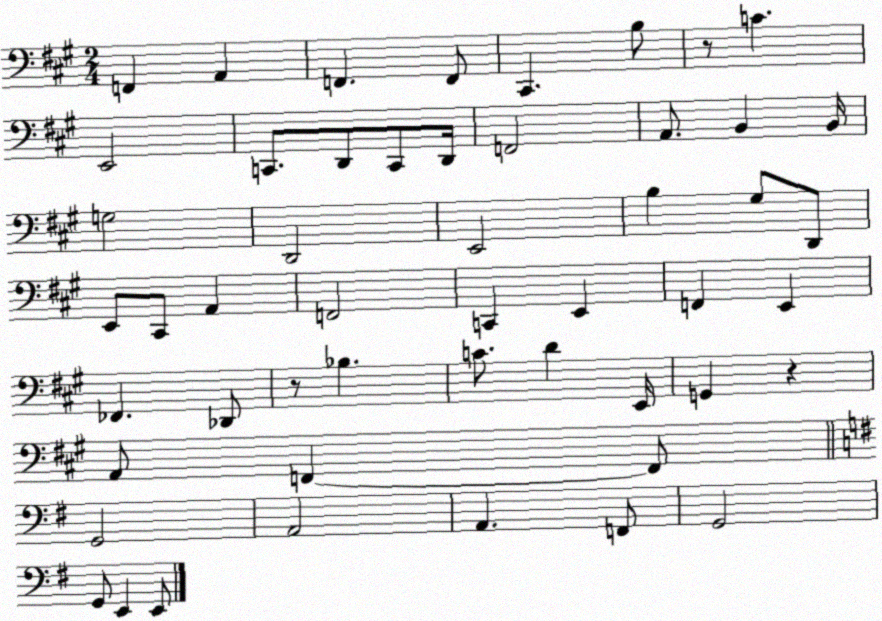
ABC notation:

X:1
T:
M:2/4
L:1/8
K:A clef=bass
=F,,2 A,,2 | =F,,3 =F,, | C,,3 B, | z =C3 |
E,,4 | =C,,3/2 D,, =C,, D,,/2 | =F,,4 | A,,3/2 B,,2 B,,/2 |
=G,4 | D,,4 | E,,4 | B,2 G, D,, |
E,, C,, A,,2 | =F,,4 | =C,,2 E,,2 | =F,,2 E,,2 |
_F,,3 _D,, | z _B,3 | =C3/2 D2 E,,/2 | =G,,2 z2 |
A,, =F,,2- =F,, ||
K:G clef=bass
G,,4 | A,,4 | A,,3 =F,, | G,,4 |
G,, E,,2 E,, |]